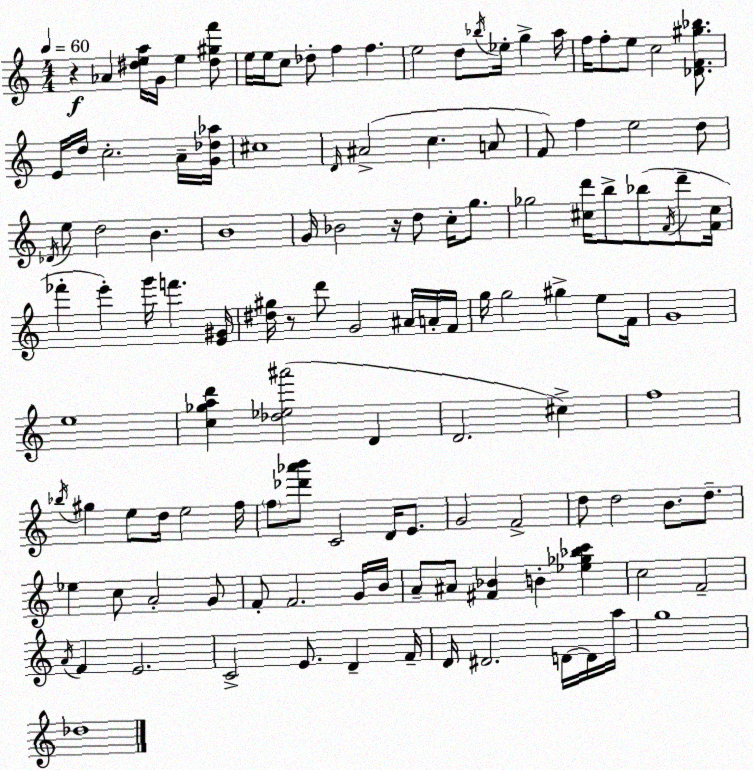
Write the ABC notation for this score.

X:1
T:
M:4/4
L:1/8
Q:1/4=60
K:C
!f!z2 _A2 [^de=a]/2 G/2 e2 [^d^gf'] | e/2 e/2 c ._d f2 f3 | e4 d {/_b/2} ._e/2 !accent!g2 a/2 | f/2 .f e c4 [_DF^g_b]3/2 |
E/2 d/2 .c6 !tenuto!A/2 [G_d_a]/2 | ^c8 | {D/2} (!accent!^A4 c3 =A | F) f2 e4 d |
{/_D/2} e =d4 B3 | B8 | G/2 _B4 z/2 d .c/2 g3/2 | _g4 [^cd']/2 !accent!b (_b {/F/2} !tenuto!d' [F^c]/2 |
._f'2 .e'2) g'/2 =f'3 [E^G]/2 | [^d^g]/2 z =d' =G4 ^A/2 .=A/2 F/2 | g/2 g4 !accent!^g2 e F/2 | G8 |
e8 | [c_gad']2 ([_d_e^a']4 =D2 | D6 !accent!^c2) | f8 |
{/_b/2} ^g2 e d/2 e4 f/2 | f [_d'_a'b'] C4 =D/2 E3/2 | G4 !accent!F4 | d d4 B3/2 !tenuto!d3/2 |
_e2 c .A4 G | .F F6 G/2 B/2 | !tenuto!A ^A [^F_B]2 .=B2 [_e_g_bc']2 | c4 !tenuto!F4 |
{/A/2} F2 E6 | !accent!C4 E3/2 !tenuto!D2 !tenuto!F/2 | D/2 ^D6 =D/2- =D/2 a/2 | g8 |
_d8 |]